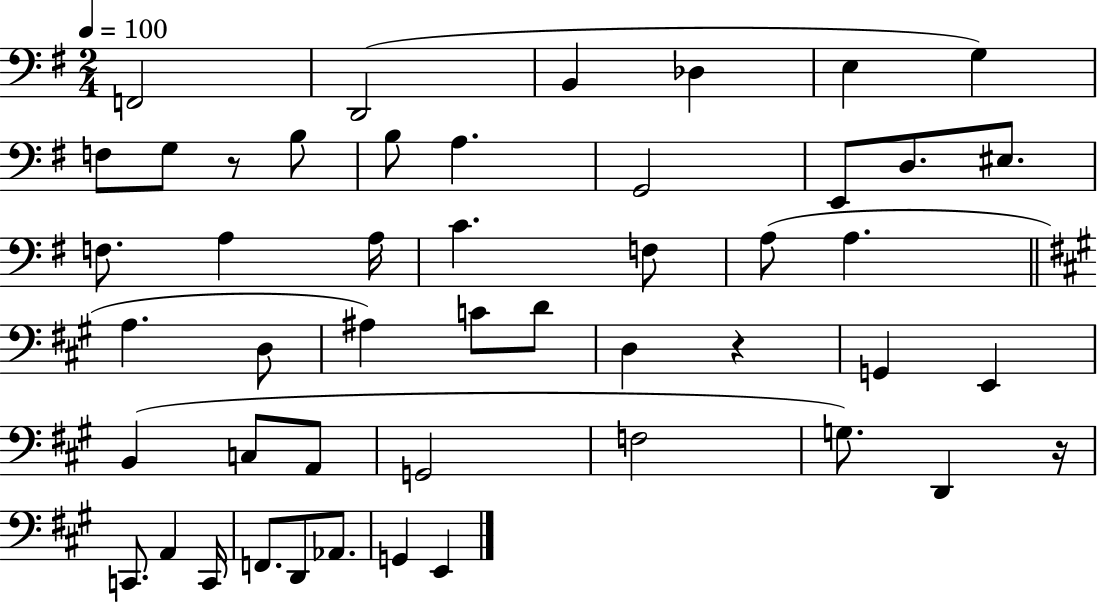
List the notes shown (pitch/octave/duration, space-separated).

F2/h D2/h B2/q Db3/q E3/q G3/q F3/e G3/e R/e B3/e B3/e A3/q. G2/h E2/e D3/e. E#3/e. F3/e. A3/q A3/s C4/q. F3/e A3/e A3/q. A3/q. D3/e A#3/q C4/e D4/e D3/q R/q G2/q E2/q B2/q C3/e A2/e G2/h F3/h G3/e. D2/q R/s C2/e. A2/q C2/s F2/e. D2/e Ab2/e. G2/q E2/q